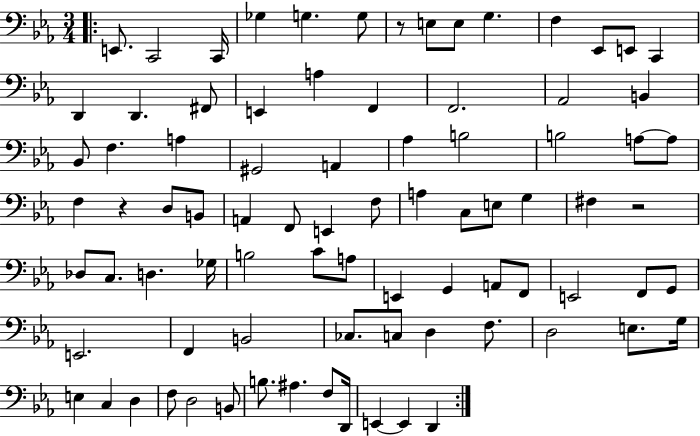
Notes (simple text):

E2/e. C2/h C2/s Gb3/q G3/q. G3/e R/e E3/e E3/e G3/q. F3/q Eb2/e E2/e C2/q D2/q D2/q. F#2/e E2/q A3/q F2/q F2/h. Ab2/h B2/q Bb2/e F3/q. A3/q G#2/h A2/q Ab3/q B3/h B3/h A3/e A3/e F3/q R/q D3/e B2/e A2/q F2/e E2/q F3/e A3/q C3/e E3/e G3/q F#3/q R/h Db3/e C3/e. D3/q. Gb3/s B3/h C4/e A3/e E2/q G2/q A2/e F2/e E2/h F2/e G2/e E2/h. F2/q B2/h Cb3/e. C3/e D3/q F3/e. D3/h E3/e. G3/s E3/q C3/q D3/q F3/e D3/h B2/e B3/e. A#3/q. F3/e D2/s E2/q E2/q D2/q